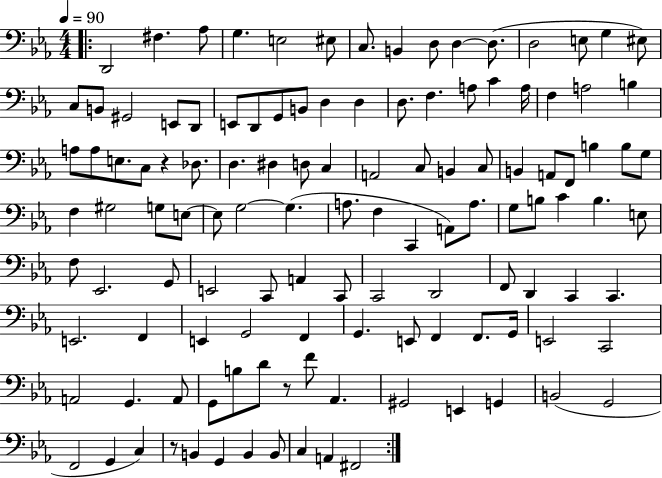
X:1
T:
M:4/4
L:1/8
Q:1/4=90
K:Eb clef=bass
|: D,,4 ^F,3 A, | G,3 =E,4 ^E, | C,3/2 =B,,2 D, D,2- (D,3/2 | D,4 =E, G,2 ^E,) |
C, =B,, ^G,,4 =E,, D,, | =E,, D,, G,, =B,, D,2 D,2 | D,3/2 F,3 =A, C2 =A,/2 | F,2 =A,4 =B,2 |
=A, =A, =E,3/2 C, z2 _D,3/2 | D,3 ^D,2 =D, C,2 | =A,,4 C, =B,,2 C, | =B,,2 =A,, F,, =B,2 =B, G, |
F,2 ^G,4 =G, =E,- | =E, G,4- (G,3 | =A,3/2 F,2 C,,2 =A,,) =A,3/2 | G, =B, C2 =B,3 =E, |
F, E,,6 G,, | =E,,4 C,, =A,,2 C,, | C,,4 D,,4 | F,, D,,2 C,,2 C,,3 |
=E,,6 F,,2 | =E,,2 G,,4 F,,2 | G,,3 =E,, F,,2 F,,3/2 G,,/2 | =E,,4 C,,4 |
=A,,4 G,,3 =A,, | G,, =B, D z F A,,3 | ^G,,4 =E,,2 =G,,2 | (=B,,4 G,,4 |
F,,4 G,,2 C,2) | z =B,,2 G,,2 =B,,2 =B,, | C,2 =A,,2 ^F,,4 :|